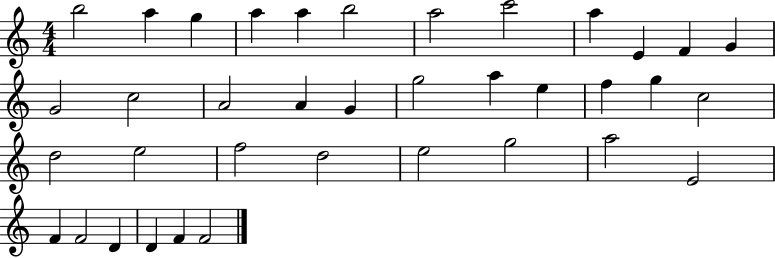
X:1
T:
M:4/4
L:1/8
K:C
b4 a2 g2 | a2 a2 b4 | a4 c'4 | a2 E2 F2 G2 |
G4 c4 | A4 A2 G2 | g4 a2 e2 | f2 g2 c4 |
d4 e4 | f4 d4 | e4 g4 | a4 E4 |
F2 F4 D2 | D2 F2 F4 |]